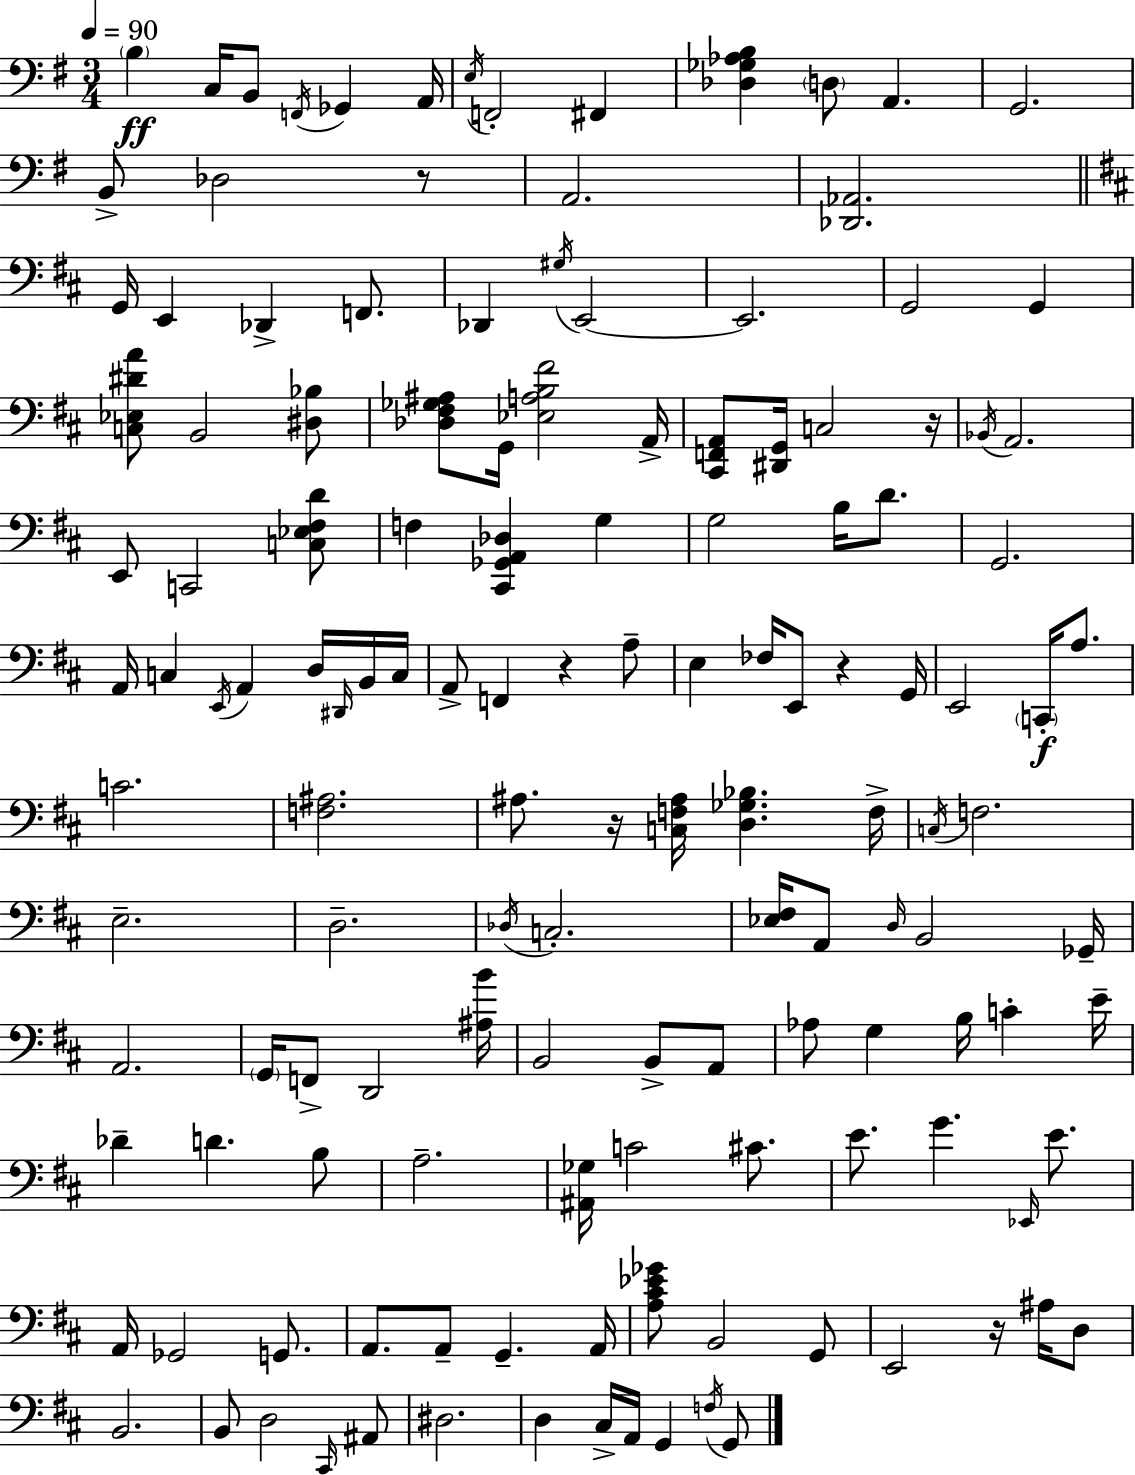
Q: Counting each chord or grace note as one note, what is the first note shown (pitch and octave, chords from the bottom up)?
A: B3